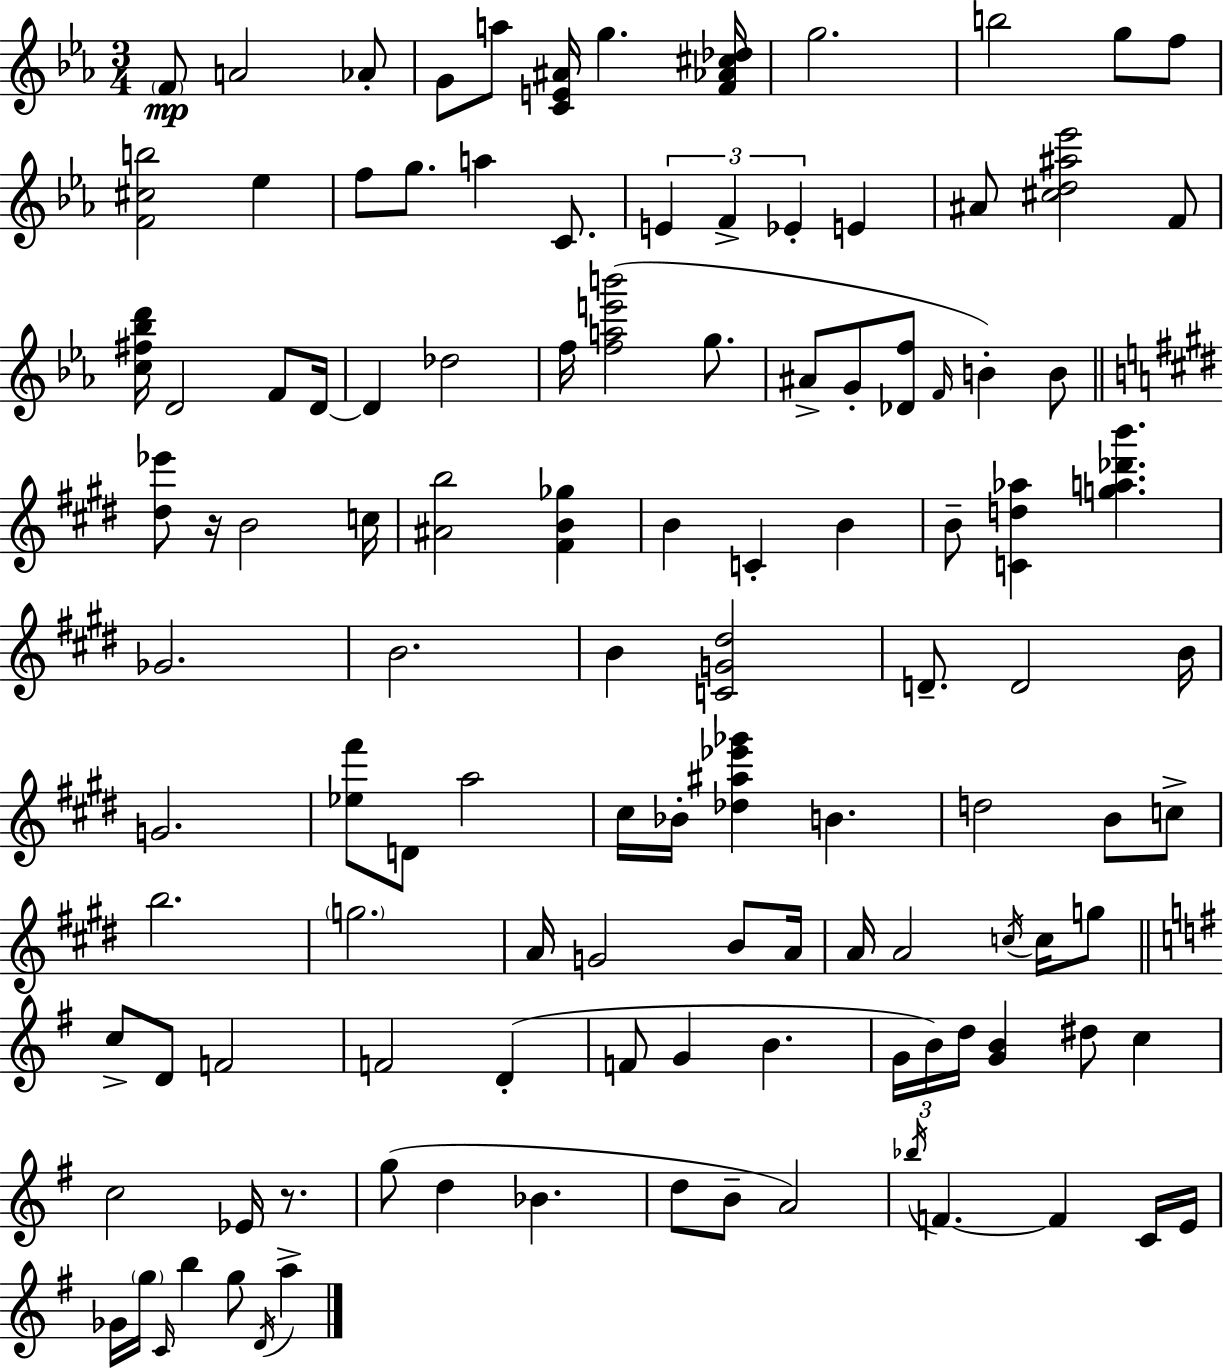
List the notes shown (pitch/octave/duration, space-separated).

F4/e A4/h Ab4/e G4/e A5/e [C4,E4,A#4]/s G5/q. [F4,Ab4,C#5,Db5]/s G5/h. B5/h G5/e F5/e [F4,C#5,B5]/h Eb5/q F5/e G5/e. A5/q C4/e. 3(E4/q F4/q Eb4/q) E4/q A#4/e [C#5,D5,A#5,Eb6]/h F4/e [C5,F#5,Bb5,D6]/s D4/h F4/e D4/s D4/q Db5/h F5/s [F5,A5,E6,B6]/h G5/e. A#4/e G4/e [Db4,F5]/e {F4/s} B4/q B4/e [D#5,Eb6]/e R/s B4/h C5/s [A#4,B5]/h [F#4,B4,Gb5]/q B4/q C4/q B4/q B4/e [C4,D5,Ab5]/q [G5,A5,Db6,B6]/q. Gb4/h. B4/h. B4/q [C4,G4,D#5]/h D4/e. D4/h B4/s G4/h. [Eb5,F#6]/e D4/e A5/h C#5/s Bb4/s [Db5,A#5,Eb6,Gb6]/q B4/q. D5/h B4/e C5/e B5/h. G5/h. A4/s G4/h B4/e A4/s A4/s A4/h {C5/s} C5/s G5/e C5/e D4/e F4/h F4/h D4/q F4/e G4/q B4/q. 3(G4/s B4/s D5/s) [G4,B4]/q D#5/e C5/q C5/h Eb4/s R/e. G5/e D5/q Bb4/q. D5/e B4/e A4/h {Bb5/s} F4/q. F4/q C4/s E4/s Gb4/s G5/s {C4/s} B5/q G5/e {D4/s} A5/q